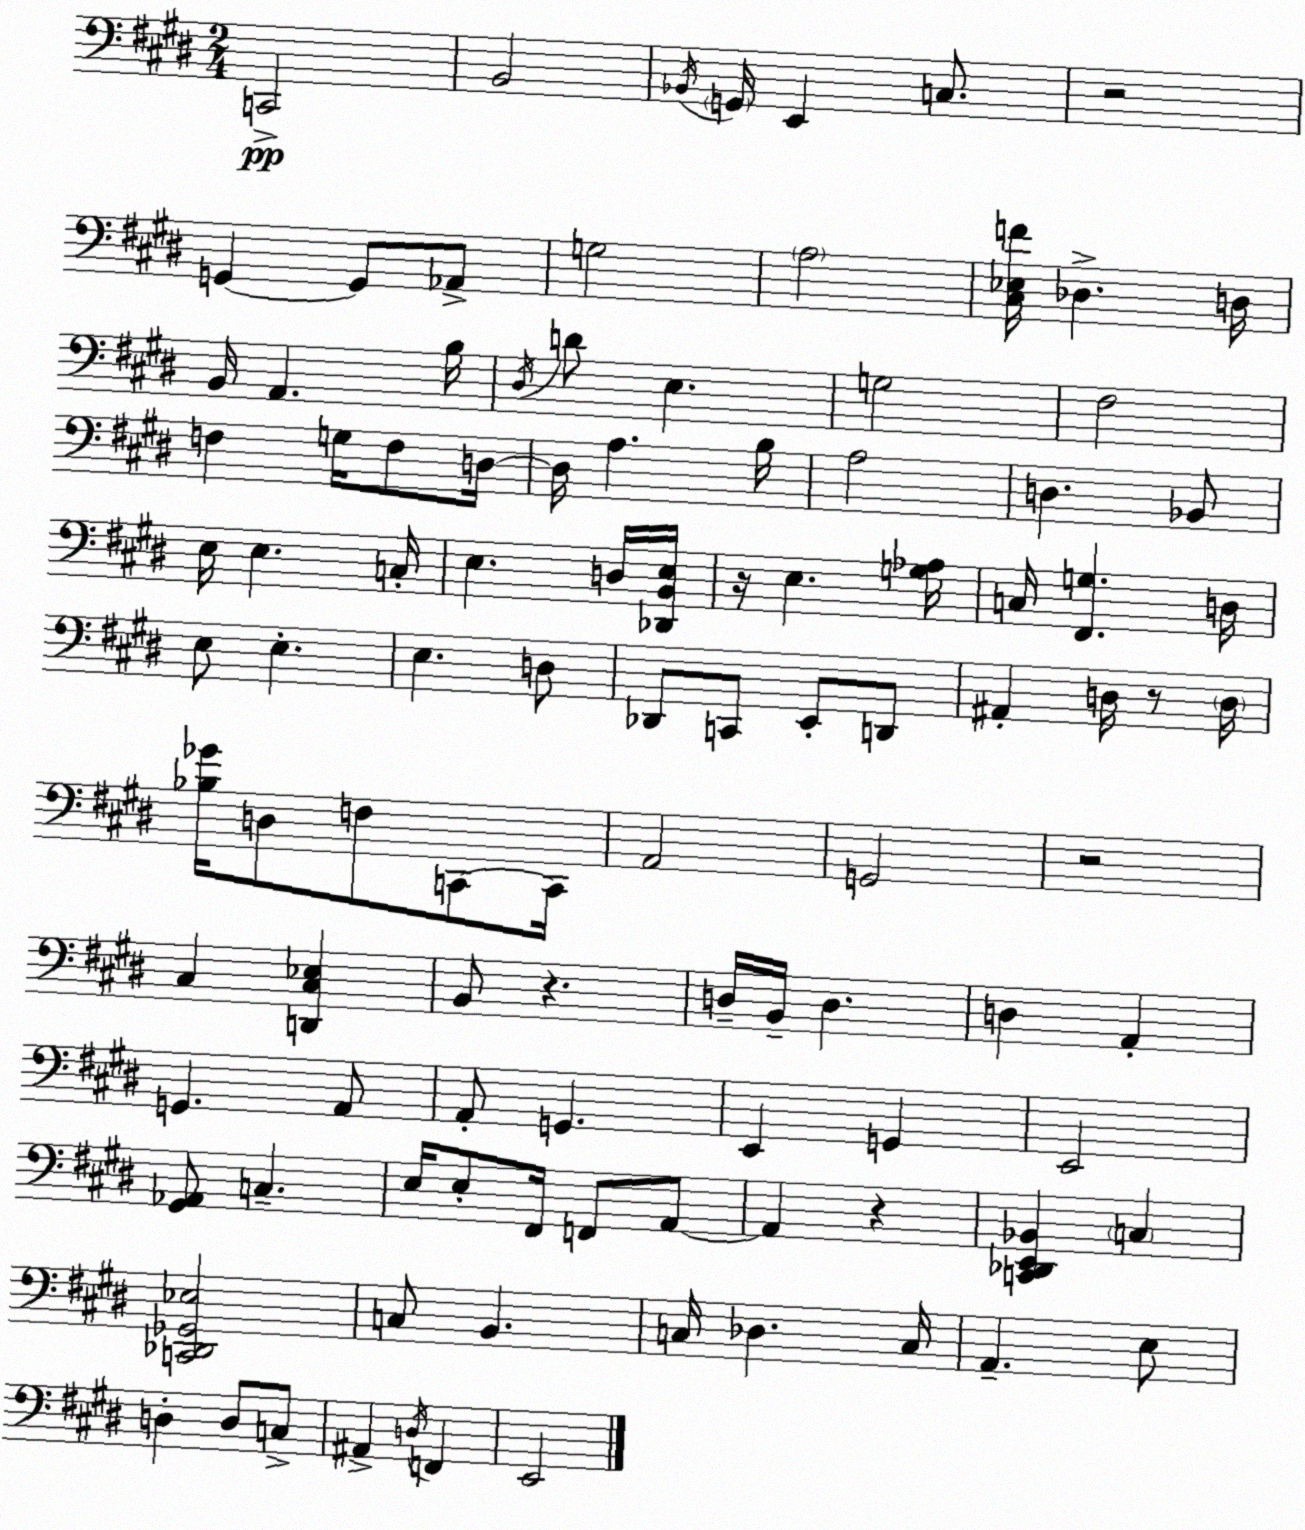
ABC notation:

X:1
T:
M:2/4
L:1/8
K:E clef=bass
!pp!!accent!=C,,4 | B,,4 | {/_B,,/2} =G,,/2 E,,2 =C,3/2 | z4 |
=G,,2- =G,, !accent!_A,, | =G,4 | A,4 | [C,_E,=F]/2 !accent!_D,3 =D,/2 |
B,,/2 A,,3 B,/2 | {/D,/2} =D E,3 | =G,4 | F,4 |
=F,2 =G,/2 =F, =D,/2- | =D,/2 A,3 B,/2 | A,4 | =D,3 _B,, |
E,/2 E,3 .=C,/2 | E,3 =D,/2 [_D,,B,,E,]/2 | z/2 E,3 [=G,_A,]/2 | =C,/2 [F,,=G,]3 =D,/2 |
E, .E,3 | E,3 =D, | _D,, =C,, .E,, =D,, | .^A,,2 =D,/2 z =D,/2 |
[_B,_G]/2 =D, =F, =C,,- =C,,/2 | A,,4 | =G,,4 | z4 |
C,2 [=D,,C,_E,]2 | B,, z3 | !tenuto!=D,/2 !tenuto!B,,/2 =D,3 | =D,2 .A,,2 |
=G,,3 A,, | .A,, =G,,3 | E,,2 =G,,2 | E,,4 |
[G,,_A,,] !tenuto!=C,3 | E,/2 .E, F,,/2 =F,, A,,- | A,,2 z2 | [=C,,_D,,E,,_B,,]2 =C,2 |
[=C,,_D,,_G,,_E,]4 | =C, B,,3 | =C,/2 _D,3 =C,/2 | !tenuto!A,,3 E, |
.=D,2 =D, !accent!=C, | !accent!^A,,2 {/=D,/2} =F,,2 | E,,4 |]